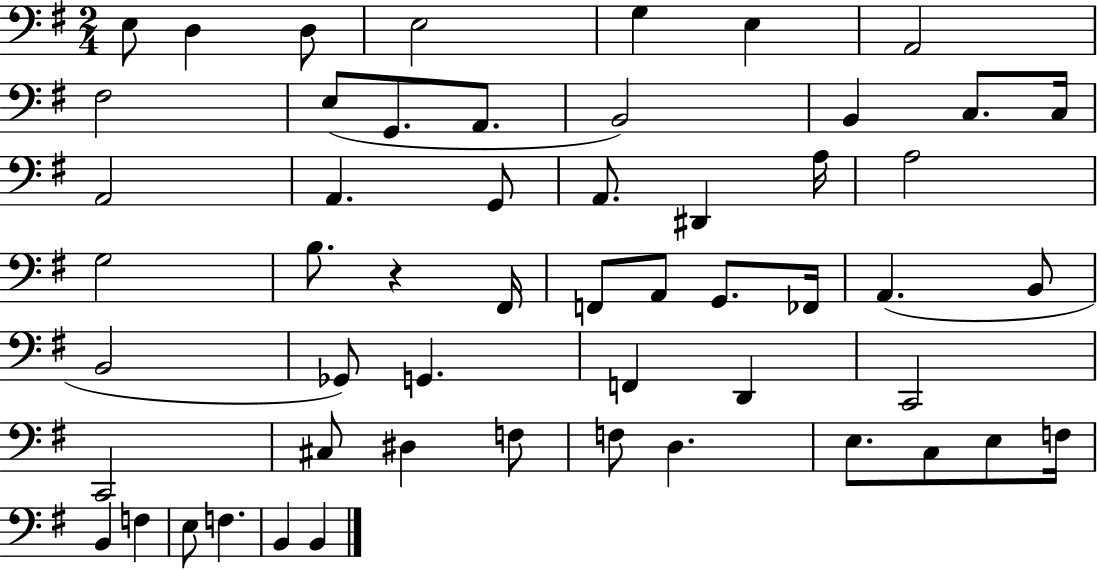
X:1
T:
M:2/4
L:1/8
K:G clef=bass
E, D,2 D, | E,4 | G,2 E,2 | A,,4 |
F,4 | (E, G,,3/2 A,,3/2 | B,,4) | B,,2 C,3/2 C,/2 |
A,,4 | A,,3 G,, | A,,3/2 ^D,,2 A,/2 | A,4 |
G,4 | B,3/2 z2 F,,/2 | =F,, A,, G,,3/2 _F,,/2 | (A,,3 B,, |
B,,4 | _G,,) =G,,3 | =F,,2 D,,2 | C,,4 |
C,,4 | ^C, ^D,2 =F, | =F, D,3 | E,3/2 C, E, =F,/2 |
B,,2 =F,2 | E, =F,3 | B,,2 B,,2 |]